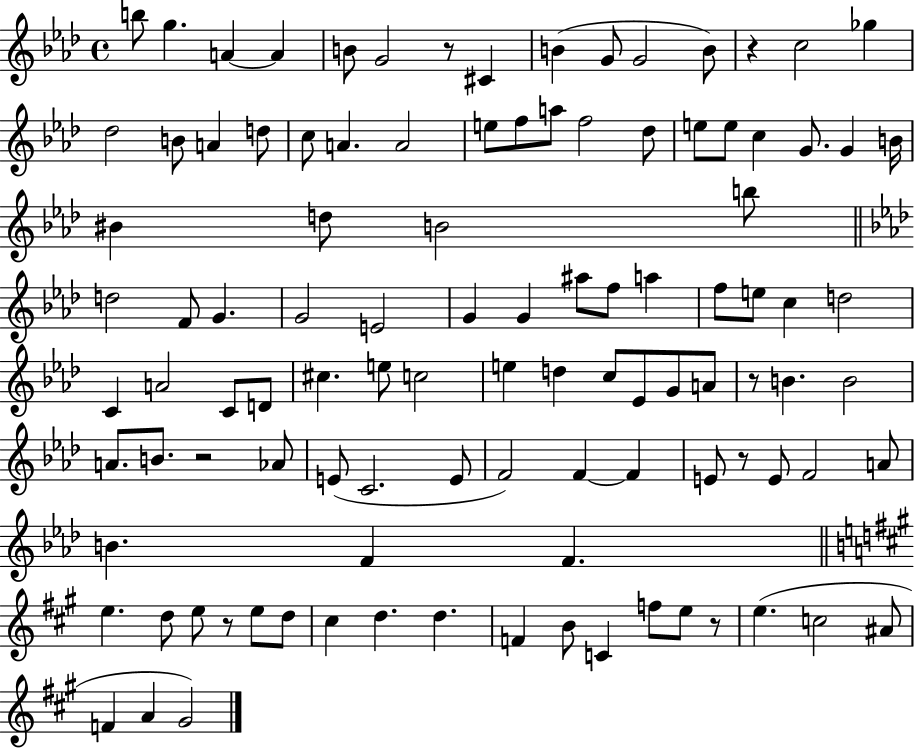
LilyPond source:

{
  \clef treble
  \time 4/4
  \defaultTimeSignature
  \key aes \major
  b''8 g''4. a'4~ a'4 | b'8 g'2 r8 cis'4 | b'4( g'8 g'2 b'8) | r4 c''2 ges''4 | \break des''2 b'8 a'4 d''8 | c''8 a'4. a'2 | e''8 f''8 a''8 f''2 des''8 | e''8 e''8 c''4 g'8. g'4 b'16 | \break bis'4 d''8 b'2 b''8 | \bar "||" \break \key aes \major d''2 f'8 g'4. | g'2 e'2 | g'4 g'4 ais''8 f''8 a''4 | f''8 e''8 c''4 d''2 | \break c'4 a'2 c'8 d'8 | cis''4. e''8 c''2 | e''4 d''4 c''8 ees'8 g'8 a'8 | r8 b'4. b'2 | \break a'8. b'8. r2 aes'8 | e'8( c'2. e'8 | f'2) f'4~ f'4 | e'8 r8 e'8 f'2 a'8 | \break b'4. f'4 f'4. | \bar "||" \break \key a \major e''4. d''8 e''8 r8 e''8 d''8 | cis''4 d''4. d''4. | f'4 b'8 c'4 f''8 e''8 r8 | e''4.( c''2 ais'8 | \break f'4 a'4 gis'2) | \bar "|."
}